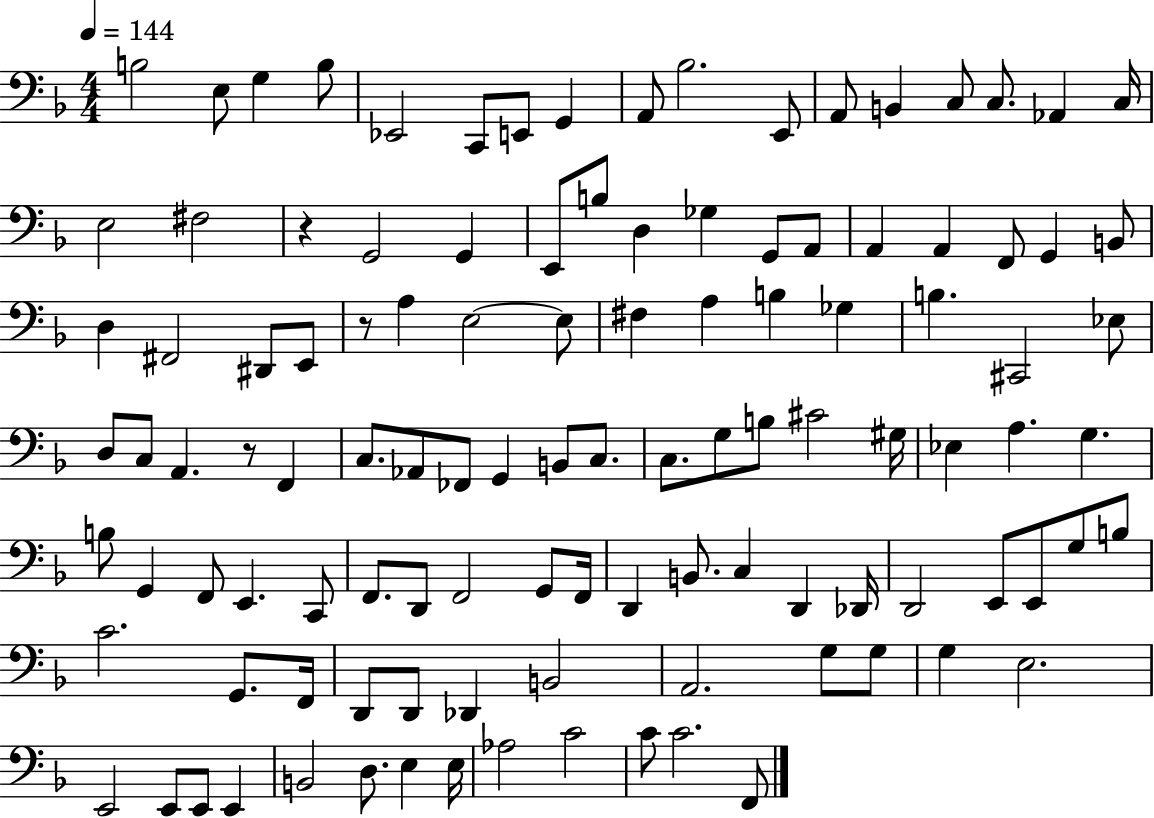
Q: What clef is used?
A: bass